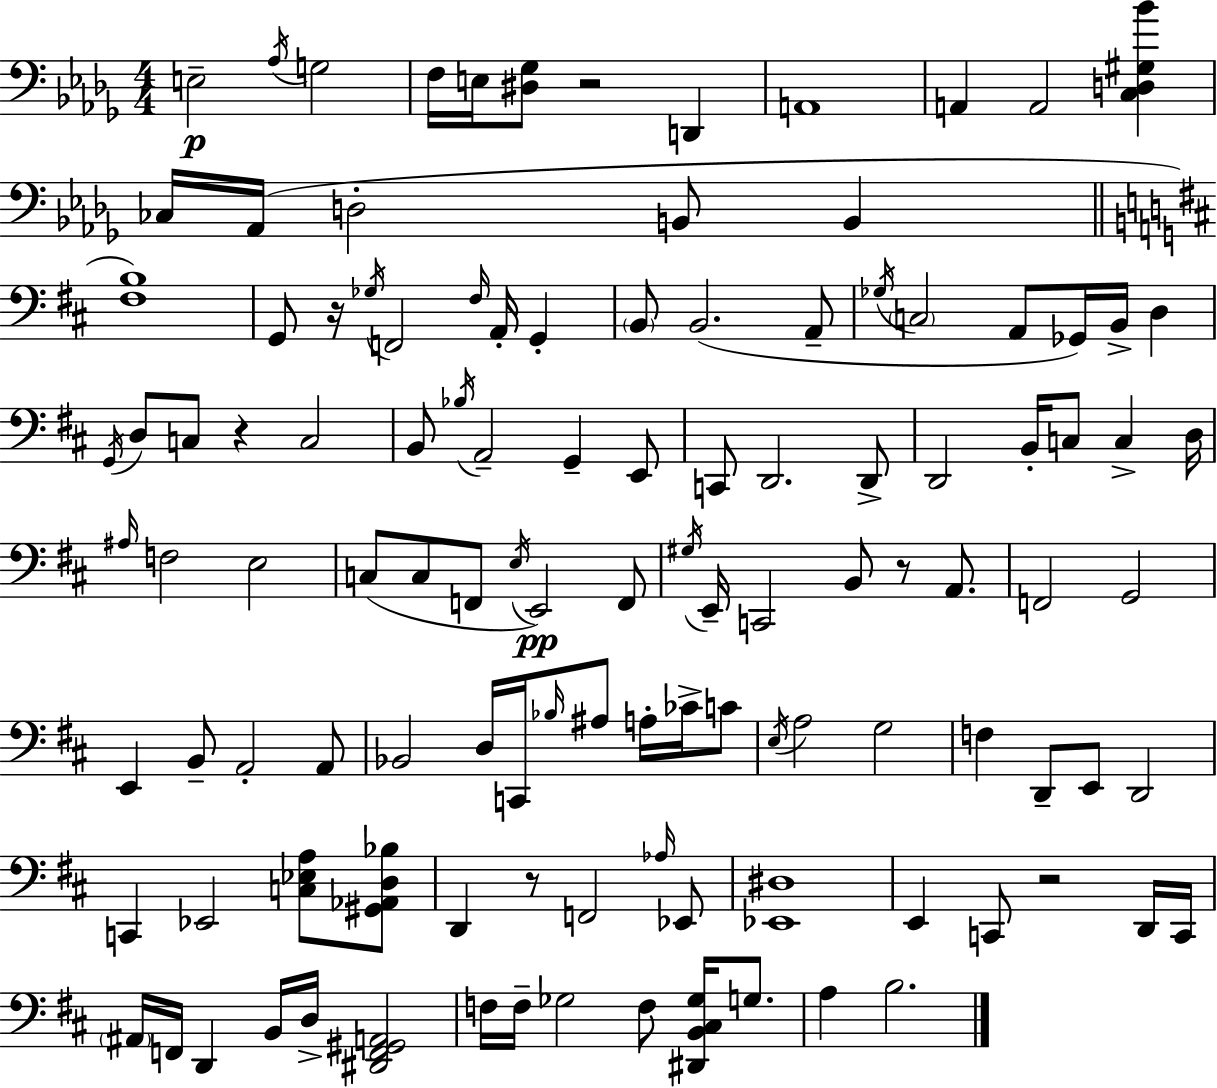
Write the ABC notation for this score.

X:1
T:
M:4/4
L:1/8
K:Bbm clef=bass
!p!!tenuto!=E,4 {/A,/2} =G,4 | F,/2 =E,/2 [^D,G,] z4 =D,,2 | =A,,8 | =A,,2 =A,,4 [C,=D,^G,B]2 |
_C,/2 (A,,/2 .=D,4 =B,, =B,,2 ||
K:Bm clef=bass
[F,B,]8) | G,, z/2 {/_G,/2} =F,,4 {^F,/2} .A,,/2 .=G,,2 | B,, (B,,6 !tenuto!A,, | {/_G,/2} =C,4 A,, _G,,/2) !accent!B,,/2 D,2 |
{/G,,/2} D, =C, z2 =C,4 | B,, {/_B,/2} !tenuto!A,,4 !tenuto!G,,2 E,, | =C,, D,,6 !accent!D,, | D,,4 .B,,/2 =C, !accent!=C,2 D,/2 |
{^A,/2} =F,4 E,4 | (=C, =C, =F,, {/E,/2} !pp!E,,4) =F,, | {/^G,/2} !tenuto!E,,/2 =C,,4 B,, z A,,3/2 | =F,,4 G,,4 |
E,,2 !tenuto!B,, .A,,4 A,, | _B,,4 D,/2 =C,,/2 {_B,/2} ^A, .=A,/2 !accent!_C/2 =C | {/E,/2} A,4 G,4 | =F,2 !tenuto!D,, E,, D,,4 |
=C,,2 _E,,4 [=C,_E,A,] [^G,,_A,,D,_B,] | D,,2 z =F,,4 {_A,/2} _E,, | [_E,,^D,]8 | E,,2 =C,, z4 D,,/2 =C,,/2 |
^A,,/2 =F,,/2 D,,2 B,,/2 !accent!D,/2 [^D,,=F,,^G,,=A,,]4 | =F,/2 !tenuto!=F,/2 _G,4 =F, [^D,,B,,C,_G,]/2 =G,3/2 | A,2 B,6 |]